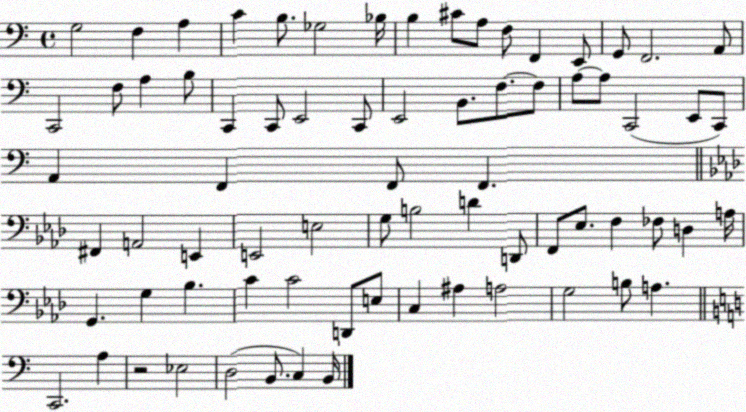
X:1
T:
M:C
L:1/8
K:C clef=bass
G,4 F,2 A,2 | C2 B,3/2 _G,4 _B,/2 | B,2 ^C A, F, F,,2 E,, | G,, F,,6 A,, |
C,,4 F, A,2 B, | C,,2 C,, E,,4 C,, | E,,4 B,,3/2 F,3/2- F, | A,- A, (C,,4 E,, C,,) |
A,,2 F,,2 F,, F,,3 ||
K:Ab clef=bass
^F,,2 =A,,4 =E,,2 | =E,,4 =E,4 | G, =B,4 =D2 =D,, | F,, E,3/2 F,2 _F, =D,2 =A,/2 |
G,,3 G,2 B,3 | C2 C4 =D,, =E, | C,2 ^A,2 =A,4 | G,4 =B, =A,3 ||
K:C clef=bass
C,,6 A,2 | z4 _E,4 | (D,4 B,,3/2 C,2) B,,/2 |]